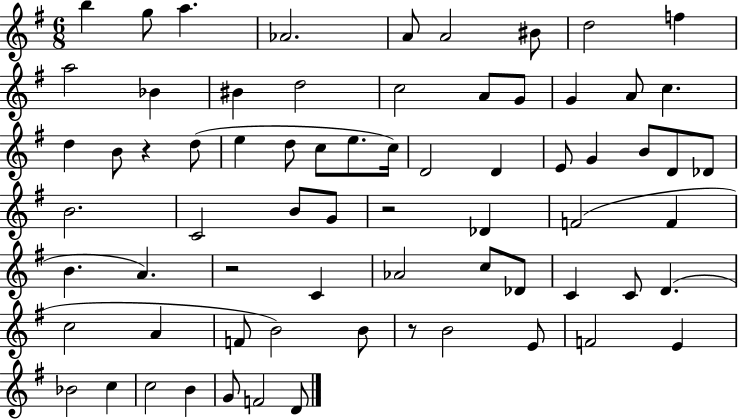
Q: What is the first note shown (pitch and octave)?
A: B5